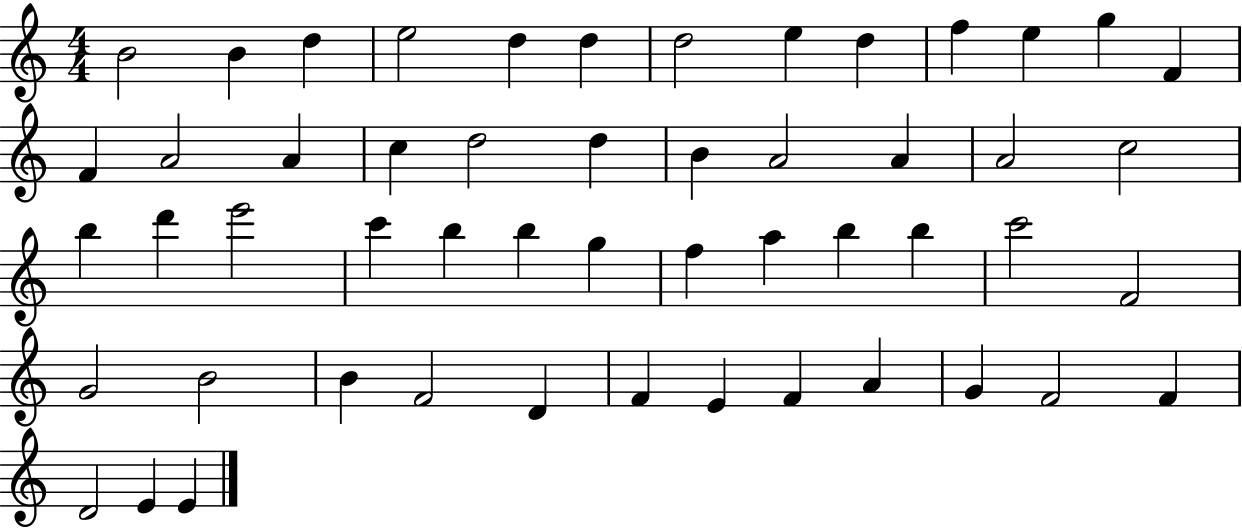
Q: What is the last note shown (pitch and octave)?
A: E4